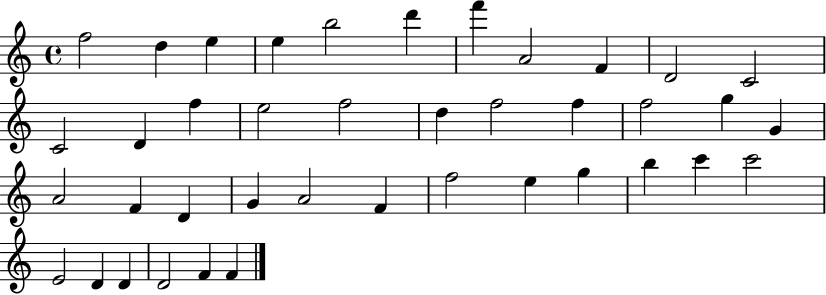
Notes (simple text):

F5/h D5/q E5/q E5/q B5/h D6/q F6/q A4/h F4/q D4/h C4/h C4/h D4/q F5/q E5/h F5/h D5/q F5/h F5/q F5/h G5/q G4/q A4/h F4/q D4/q G4/q A4/h F4/q F5/h E5/q G5/q B5/q C6/q C6/h E4/h D4/q D4/q D4/h F4/q F4/q